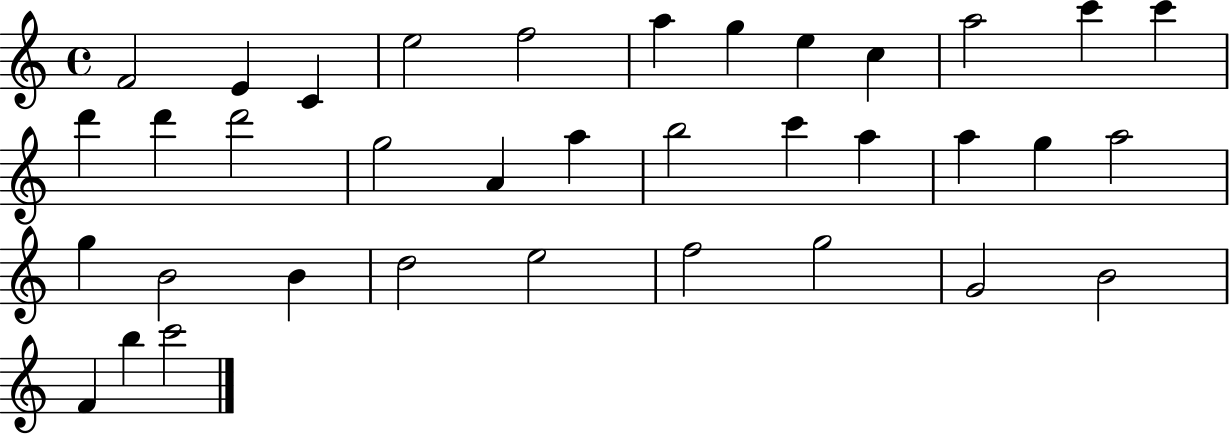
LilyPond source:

{
  \clef treble
  \time 4/4
  \defaultTimeSignature
  \key c \major
  f'2 e'4 c'4 | e''2 f''2 | a''4 g''4 e''4 c''4 | a''2 c'''4 c'''4 | \break d'''4 d'''4 d'''2 | g''2 a'4 a''4 | b''2 c'''4 a''4 | a''4 g''4 a''2 | \break g''4 b'2 b'4 | d''2 e''2 | f''2 g''2 | g'2 b'2 | \break f'4 b''4 c'''2 | \bar "|."
}